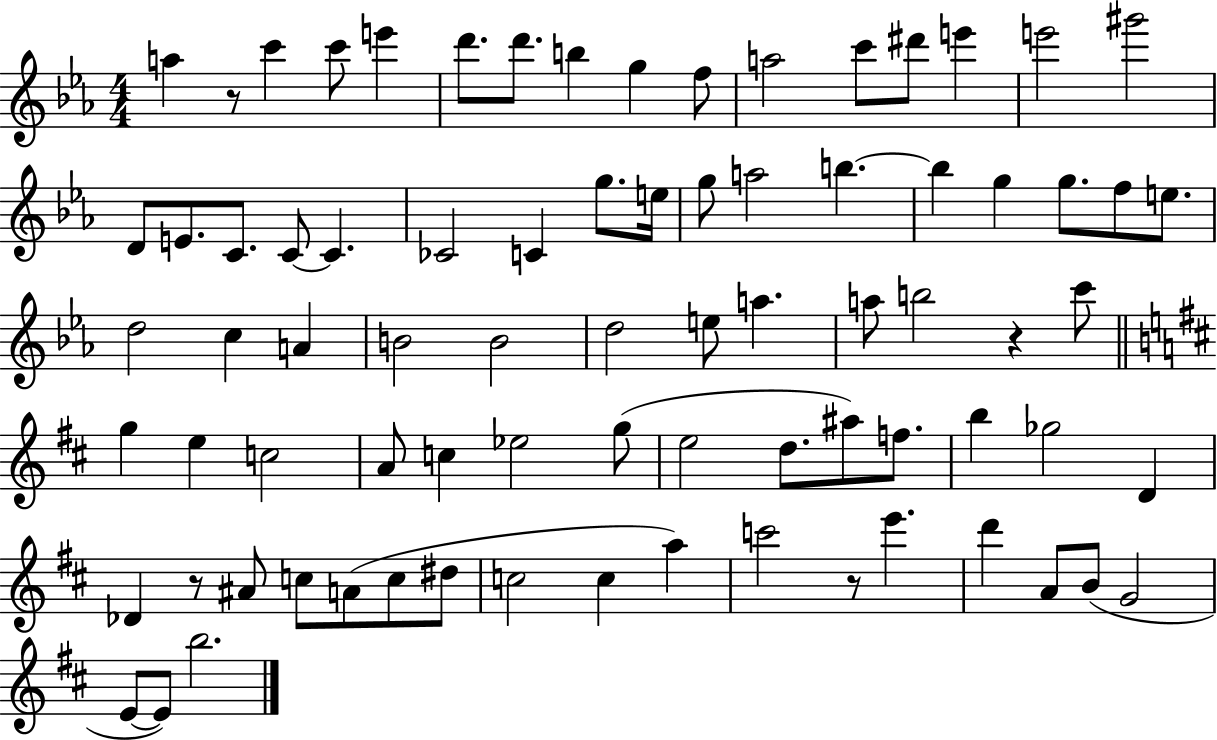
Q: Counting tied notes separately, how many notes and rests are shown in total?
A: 79